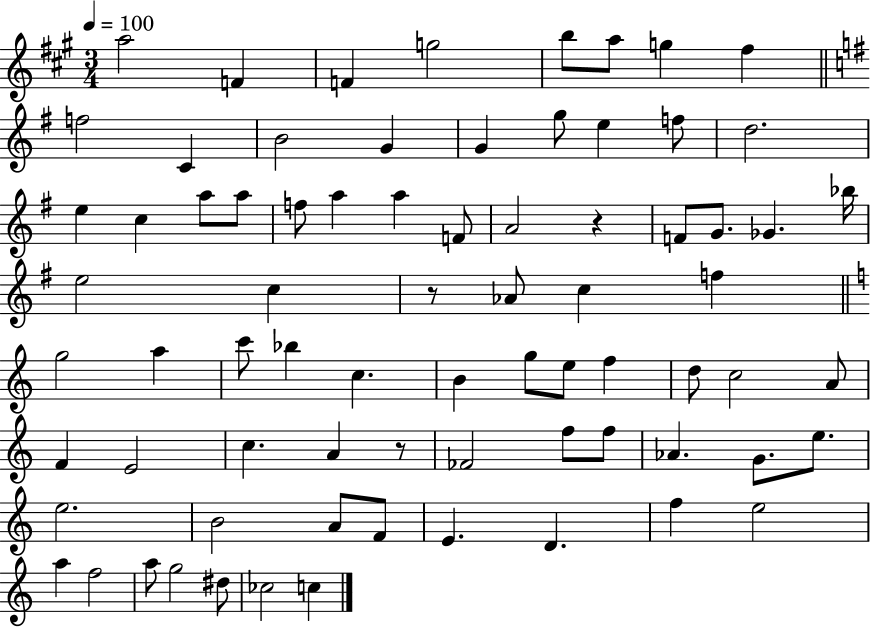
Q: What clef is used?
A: treble